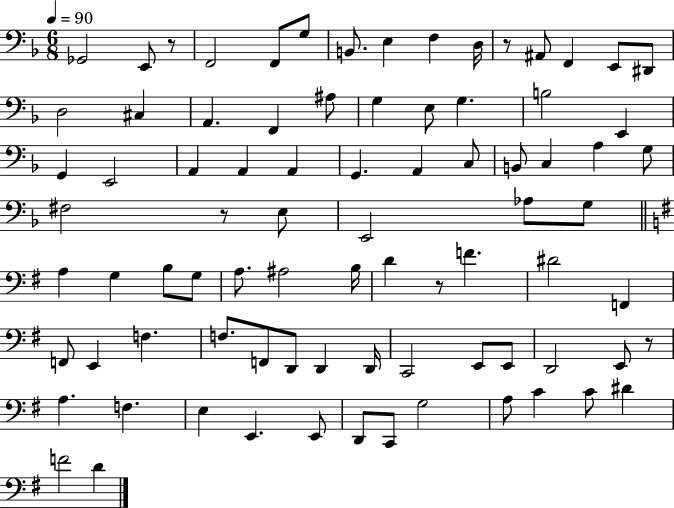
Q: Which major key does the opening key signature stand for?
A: F major